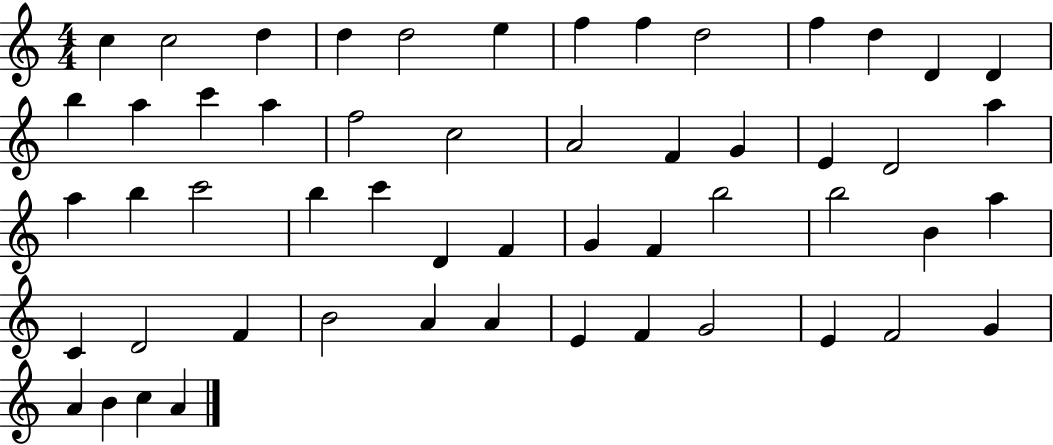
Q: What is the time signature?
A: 4/4